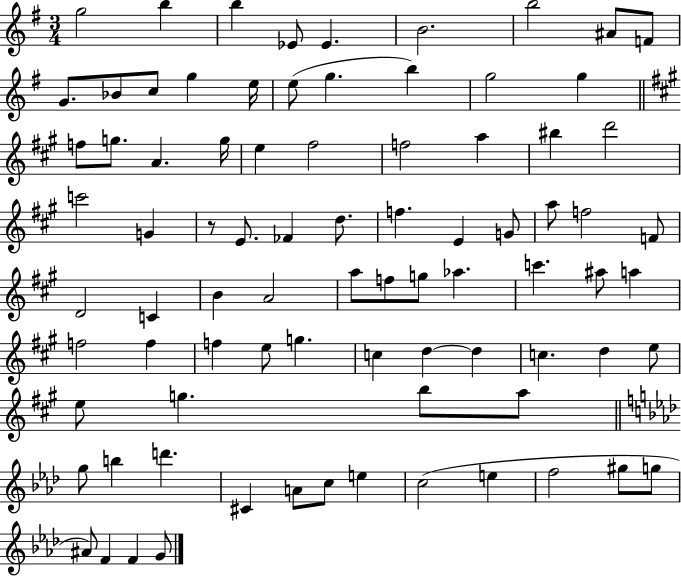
{
  \clef treble
  \numericTimeSignature
  \time 3/4
  \key g \major
  g''2 b''4 | b''4 ees'8 ees'4. | b'2. | b''2 ais'8 f'8 | \break g'8. bes'8 c''8 g''4 e''16 | e''8( g''4. b''4) | g''2 g''4 | \bar "||" \break \key a \major f''8 g''8. a'4. g''16 | e''4 fis''2 | f''2 a''4 | bis''4 d'''2 | \break c'''2 g'4 | r8 e'8. fes'4 d''8. | f''4. e'4 g'8 | a''8 f''2 f'8 | \break d'2 c'4 | b'4 a'2 | a''8 f''8 g''8 aes''4. | c'''4. ais''8 a''4 | \break f''2 f''4 | f''4 e''8 g''4. | c''4 d''4~ d''4 | c''4. d''4 e''8 | \break e''8 g''4. b''8 a''8 | \bar "||" \break \key f \minor g''8 b''4 d'''4. | cis'4 a'8 c''8 e''4 | c''2( e''4 | f''2 gis''8 g''8 | \break ais'8) f'4 f'4 g'8 | \bar "|."
}